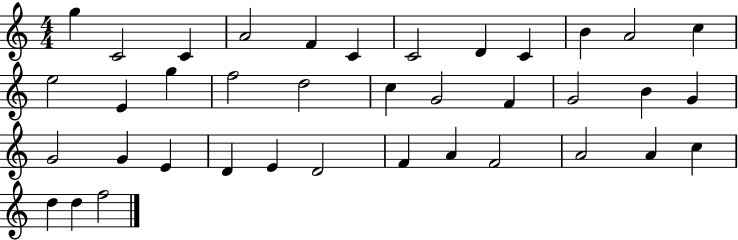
{
  \clef treble
  \numericTimeSignature
  \time 4/4
  \key c \major
  g''4 c'2 c'4 | a'2 f'4 c'4 | c'2 d'4 c'4 | b'4 a'2 c''4 | \break e''2 e'4 g''4 | f''2 d''2 | c''4 g'2 f'4 | g'2 b'4 g'4 | \break g'2 g'4 e'4 | d'4 e'4 d'2 | f'4 a'4 f'2 | a'2 a'4 c''4 | \break d''4 d''4 f''2 | \bar "|."
}